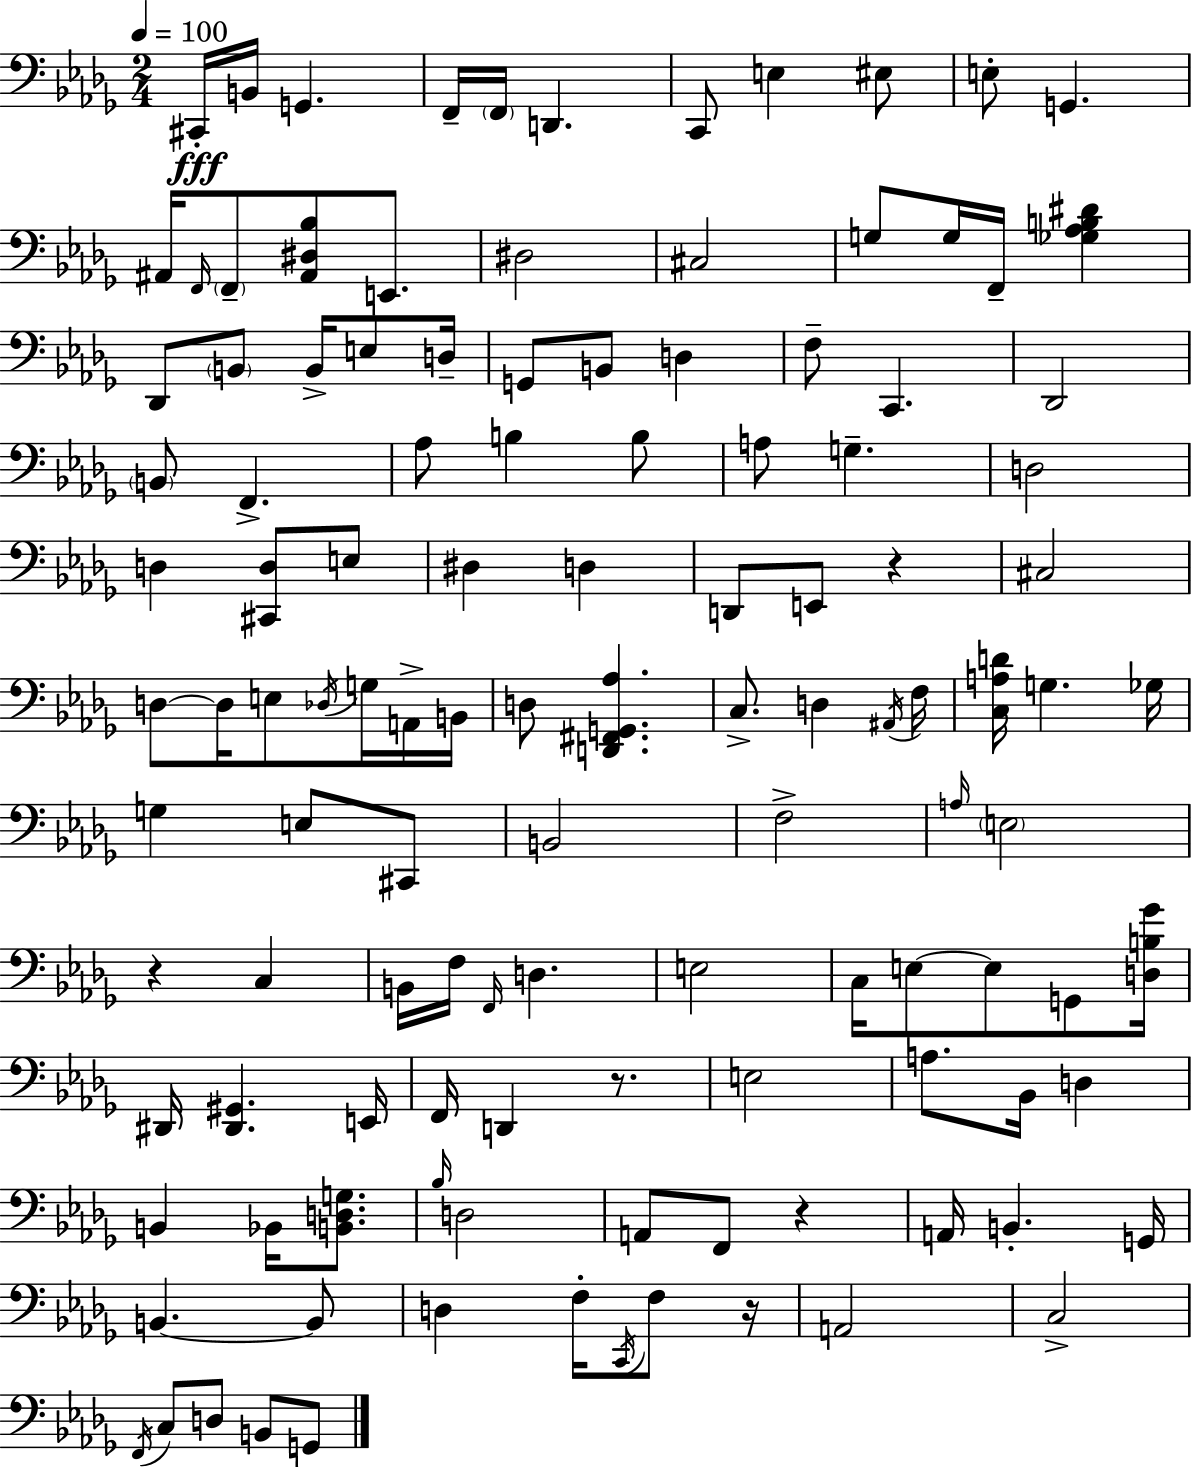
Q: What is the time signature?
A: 2/4